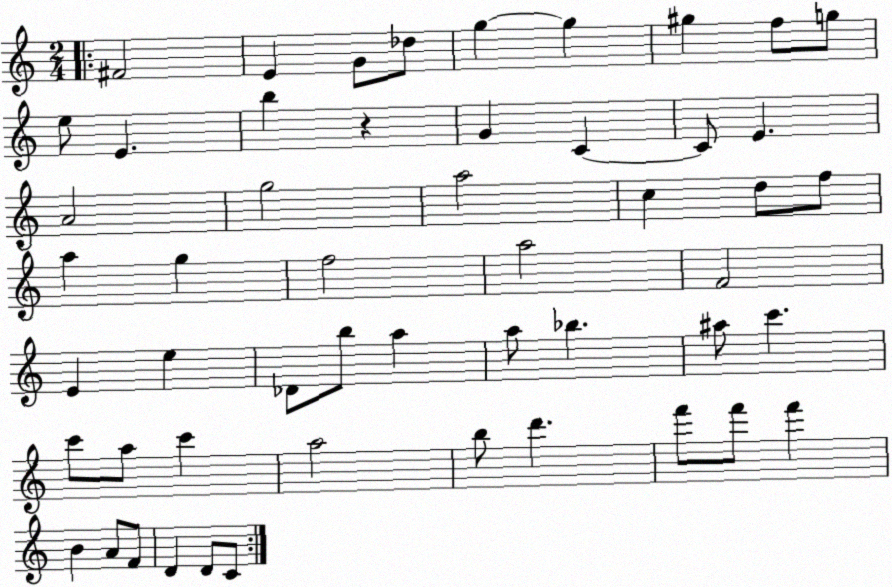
X:1
T:
M:2/4
L:1/8
K:C
|: ^F4 | E2 G _d | g2- g2 | ^g2 f =g |
e E3 | b2 z2 | G2 C2- | C E3 |
A4 | g4 | a4 | c2 d f |
a2 g2 | f4 | a4 | F4 |
E2 e2 | _D b a2 | a _b3 | ^a c'3 |
c' a c'2 | a4 | b d'3 | f' f' f'2 |
B2 A F | D2 D C :|